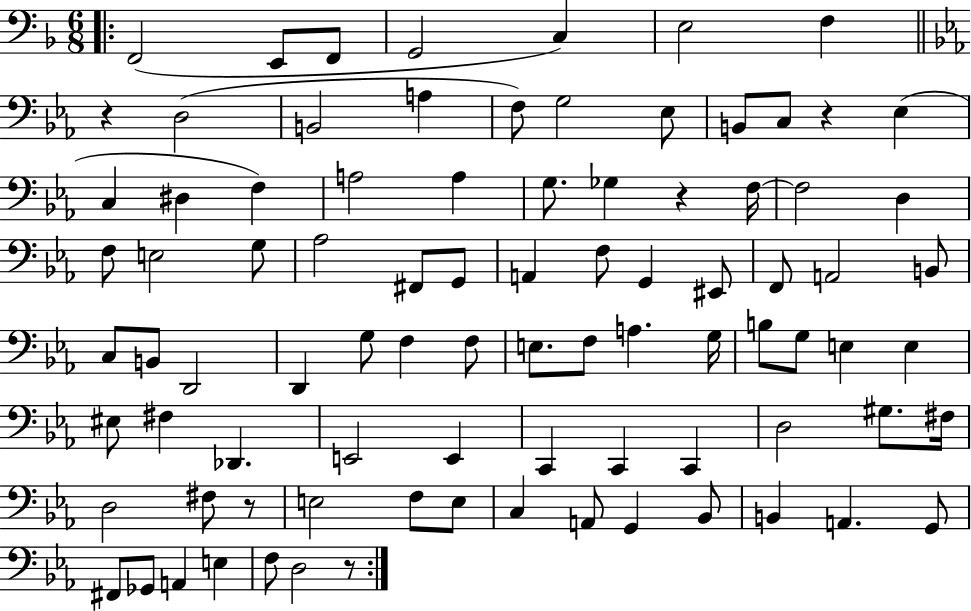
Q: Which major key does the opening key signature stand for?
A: F major